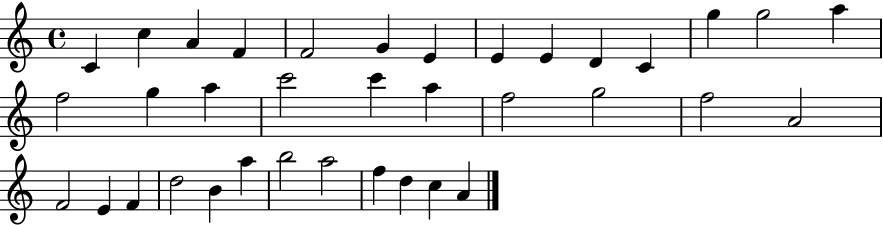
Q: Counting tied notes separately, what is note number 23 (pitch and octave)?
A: F5